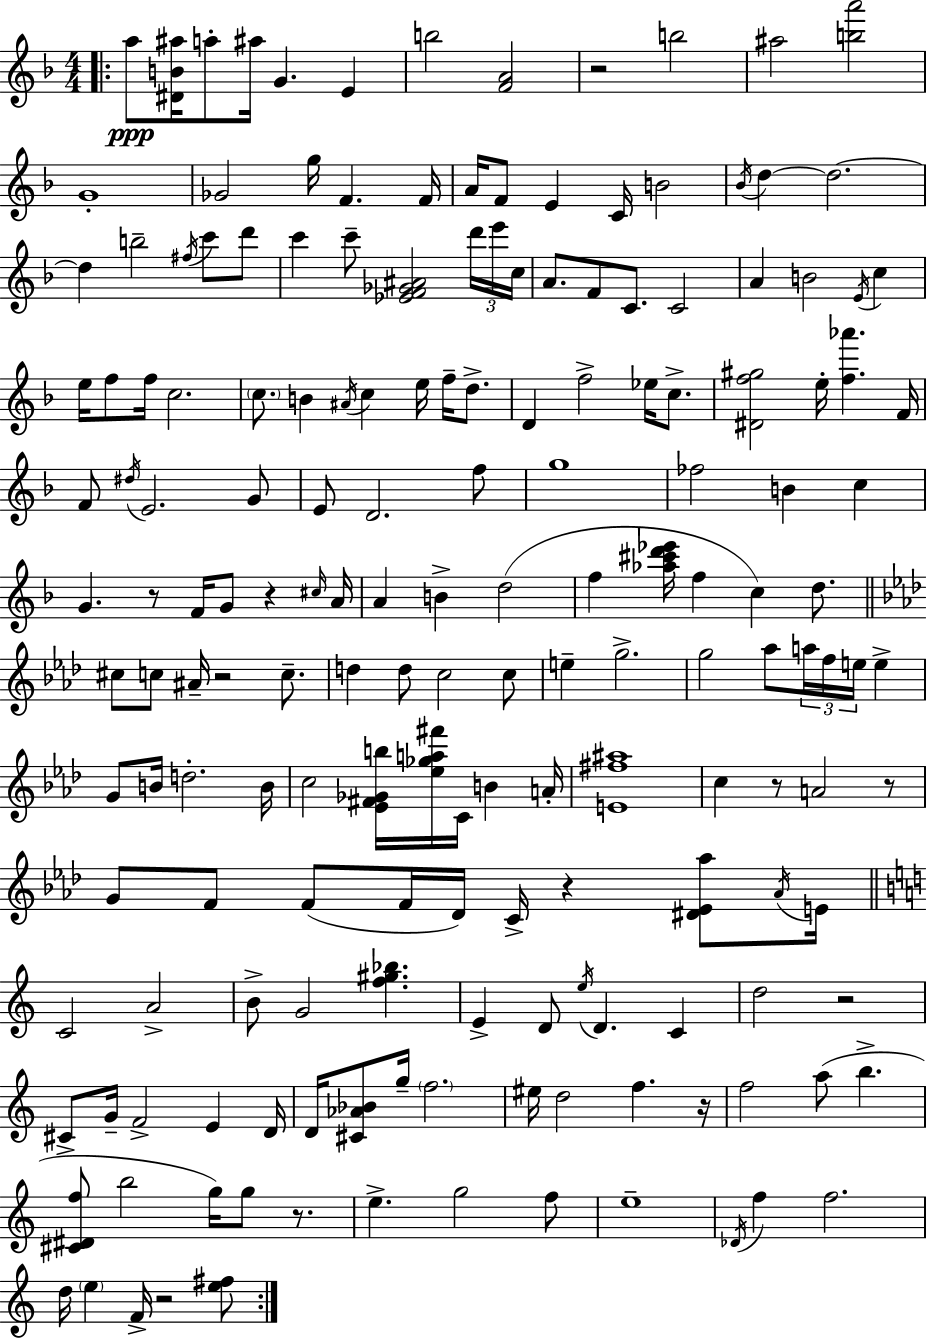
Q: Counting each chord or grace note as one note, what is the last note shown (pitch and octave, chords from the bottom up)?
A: [E5,F#5]